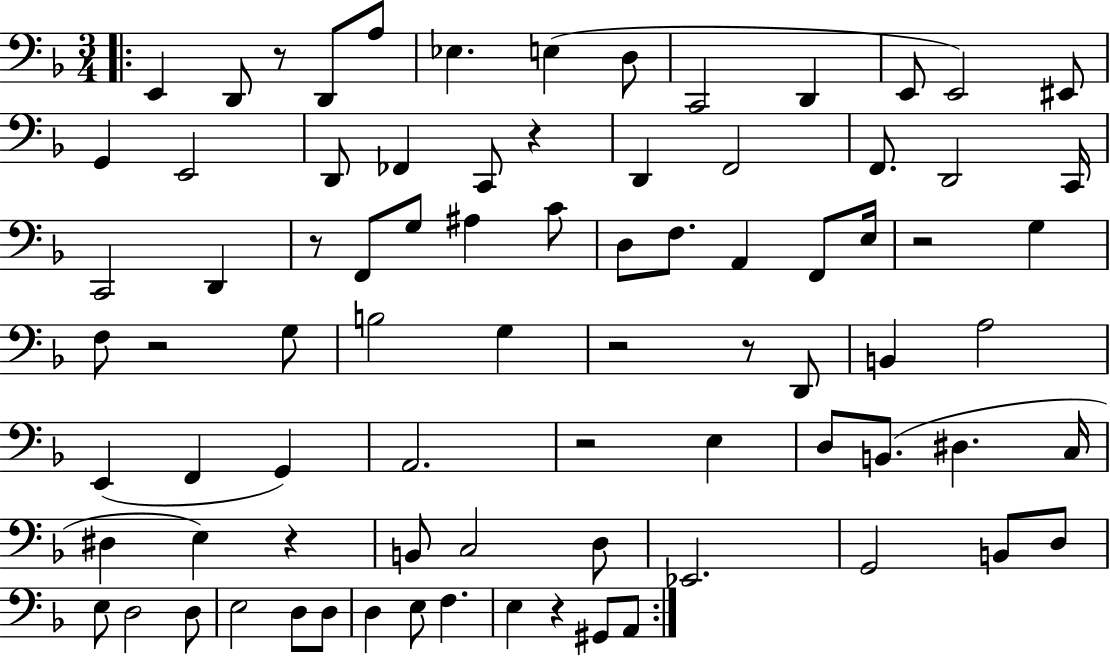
E2/q D2/e R/e D2/e A3/e Eb3/q. E3/q D3/e C2/h D2/q E2/e E2/h E#2/e G2/q E2/h D2/e Fb2/q C2/e R/q D2/q F2/h F2/e. D2/h C2/s C2/h D2/q R/e F2/e G3/e A#3/q C4/e D3/e F3/e. A2/q F2/e E3/s R/h G3/q F3/e R/h G3/e B3/h G3/q R/h R/e D2/e B2/q A3/h E2/q F2/q G2/q A2/h. R/h E3/q D3/e B2/e. D#3/q. C3/s D#3/q E3/q R/q B2/e C3/h D3/e Eb2/h. G2/h B2/e D3/e E3/e D3/h D3/e E3/h D3/e D3/e D3/q E3/e F3/q. E3/q R/q G#2/e A2/e